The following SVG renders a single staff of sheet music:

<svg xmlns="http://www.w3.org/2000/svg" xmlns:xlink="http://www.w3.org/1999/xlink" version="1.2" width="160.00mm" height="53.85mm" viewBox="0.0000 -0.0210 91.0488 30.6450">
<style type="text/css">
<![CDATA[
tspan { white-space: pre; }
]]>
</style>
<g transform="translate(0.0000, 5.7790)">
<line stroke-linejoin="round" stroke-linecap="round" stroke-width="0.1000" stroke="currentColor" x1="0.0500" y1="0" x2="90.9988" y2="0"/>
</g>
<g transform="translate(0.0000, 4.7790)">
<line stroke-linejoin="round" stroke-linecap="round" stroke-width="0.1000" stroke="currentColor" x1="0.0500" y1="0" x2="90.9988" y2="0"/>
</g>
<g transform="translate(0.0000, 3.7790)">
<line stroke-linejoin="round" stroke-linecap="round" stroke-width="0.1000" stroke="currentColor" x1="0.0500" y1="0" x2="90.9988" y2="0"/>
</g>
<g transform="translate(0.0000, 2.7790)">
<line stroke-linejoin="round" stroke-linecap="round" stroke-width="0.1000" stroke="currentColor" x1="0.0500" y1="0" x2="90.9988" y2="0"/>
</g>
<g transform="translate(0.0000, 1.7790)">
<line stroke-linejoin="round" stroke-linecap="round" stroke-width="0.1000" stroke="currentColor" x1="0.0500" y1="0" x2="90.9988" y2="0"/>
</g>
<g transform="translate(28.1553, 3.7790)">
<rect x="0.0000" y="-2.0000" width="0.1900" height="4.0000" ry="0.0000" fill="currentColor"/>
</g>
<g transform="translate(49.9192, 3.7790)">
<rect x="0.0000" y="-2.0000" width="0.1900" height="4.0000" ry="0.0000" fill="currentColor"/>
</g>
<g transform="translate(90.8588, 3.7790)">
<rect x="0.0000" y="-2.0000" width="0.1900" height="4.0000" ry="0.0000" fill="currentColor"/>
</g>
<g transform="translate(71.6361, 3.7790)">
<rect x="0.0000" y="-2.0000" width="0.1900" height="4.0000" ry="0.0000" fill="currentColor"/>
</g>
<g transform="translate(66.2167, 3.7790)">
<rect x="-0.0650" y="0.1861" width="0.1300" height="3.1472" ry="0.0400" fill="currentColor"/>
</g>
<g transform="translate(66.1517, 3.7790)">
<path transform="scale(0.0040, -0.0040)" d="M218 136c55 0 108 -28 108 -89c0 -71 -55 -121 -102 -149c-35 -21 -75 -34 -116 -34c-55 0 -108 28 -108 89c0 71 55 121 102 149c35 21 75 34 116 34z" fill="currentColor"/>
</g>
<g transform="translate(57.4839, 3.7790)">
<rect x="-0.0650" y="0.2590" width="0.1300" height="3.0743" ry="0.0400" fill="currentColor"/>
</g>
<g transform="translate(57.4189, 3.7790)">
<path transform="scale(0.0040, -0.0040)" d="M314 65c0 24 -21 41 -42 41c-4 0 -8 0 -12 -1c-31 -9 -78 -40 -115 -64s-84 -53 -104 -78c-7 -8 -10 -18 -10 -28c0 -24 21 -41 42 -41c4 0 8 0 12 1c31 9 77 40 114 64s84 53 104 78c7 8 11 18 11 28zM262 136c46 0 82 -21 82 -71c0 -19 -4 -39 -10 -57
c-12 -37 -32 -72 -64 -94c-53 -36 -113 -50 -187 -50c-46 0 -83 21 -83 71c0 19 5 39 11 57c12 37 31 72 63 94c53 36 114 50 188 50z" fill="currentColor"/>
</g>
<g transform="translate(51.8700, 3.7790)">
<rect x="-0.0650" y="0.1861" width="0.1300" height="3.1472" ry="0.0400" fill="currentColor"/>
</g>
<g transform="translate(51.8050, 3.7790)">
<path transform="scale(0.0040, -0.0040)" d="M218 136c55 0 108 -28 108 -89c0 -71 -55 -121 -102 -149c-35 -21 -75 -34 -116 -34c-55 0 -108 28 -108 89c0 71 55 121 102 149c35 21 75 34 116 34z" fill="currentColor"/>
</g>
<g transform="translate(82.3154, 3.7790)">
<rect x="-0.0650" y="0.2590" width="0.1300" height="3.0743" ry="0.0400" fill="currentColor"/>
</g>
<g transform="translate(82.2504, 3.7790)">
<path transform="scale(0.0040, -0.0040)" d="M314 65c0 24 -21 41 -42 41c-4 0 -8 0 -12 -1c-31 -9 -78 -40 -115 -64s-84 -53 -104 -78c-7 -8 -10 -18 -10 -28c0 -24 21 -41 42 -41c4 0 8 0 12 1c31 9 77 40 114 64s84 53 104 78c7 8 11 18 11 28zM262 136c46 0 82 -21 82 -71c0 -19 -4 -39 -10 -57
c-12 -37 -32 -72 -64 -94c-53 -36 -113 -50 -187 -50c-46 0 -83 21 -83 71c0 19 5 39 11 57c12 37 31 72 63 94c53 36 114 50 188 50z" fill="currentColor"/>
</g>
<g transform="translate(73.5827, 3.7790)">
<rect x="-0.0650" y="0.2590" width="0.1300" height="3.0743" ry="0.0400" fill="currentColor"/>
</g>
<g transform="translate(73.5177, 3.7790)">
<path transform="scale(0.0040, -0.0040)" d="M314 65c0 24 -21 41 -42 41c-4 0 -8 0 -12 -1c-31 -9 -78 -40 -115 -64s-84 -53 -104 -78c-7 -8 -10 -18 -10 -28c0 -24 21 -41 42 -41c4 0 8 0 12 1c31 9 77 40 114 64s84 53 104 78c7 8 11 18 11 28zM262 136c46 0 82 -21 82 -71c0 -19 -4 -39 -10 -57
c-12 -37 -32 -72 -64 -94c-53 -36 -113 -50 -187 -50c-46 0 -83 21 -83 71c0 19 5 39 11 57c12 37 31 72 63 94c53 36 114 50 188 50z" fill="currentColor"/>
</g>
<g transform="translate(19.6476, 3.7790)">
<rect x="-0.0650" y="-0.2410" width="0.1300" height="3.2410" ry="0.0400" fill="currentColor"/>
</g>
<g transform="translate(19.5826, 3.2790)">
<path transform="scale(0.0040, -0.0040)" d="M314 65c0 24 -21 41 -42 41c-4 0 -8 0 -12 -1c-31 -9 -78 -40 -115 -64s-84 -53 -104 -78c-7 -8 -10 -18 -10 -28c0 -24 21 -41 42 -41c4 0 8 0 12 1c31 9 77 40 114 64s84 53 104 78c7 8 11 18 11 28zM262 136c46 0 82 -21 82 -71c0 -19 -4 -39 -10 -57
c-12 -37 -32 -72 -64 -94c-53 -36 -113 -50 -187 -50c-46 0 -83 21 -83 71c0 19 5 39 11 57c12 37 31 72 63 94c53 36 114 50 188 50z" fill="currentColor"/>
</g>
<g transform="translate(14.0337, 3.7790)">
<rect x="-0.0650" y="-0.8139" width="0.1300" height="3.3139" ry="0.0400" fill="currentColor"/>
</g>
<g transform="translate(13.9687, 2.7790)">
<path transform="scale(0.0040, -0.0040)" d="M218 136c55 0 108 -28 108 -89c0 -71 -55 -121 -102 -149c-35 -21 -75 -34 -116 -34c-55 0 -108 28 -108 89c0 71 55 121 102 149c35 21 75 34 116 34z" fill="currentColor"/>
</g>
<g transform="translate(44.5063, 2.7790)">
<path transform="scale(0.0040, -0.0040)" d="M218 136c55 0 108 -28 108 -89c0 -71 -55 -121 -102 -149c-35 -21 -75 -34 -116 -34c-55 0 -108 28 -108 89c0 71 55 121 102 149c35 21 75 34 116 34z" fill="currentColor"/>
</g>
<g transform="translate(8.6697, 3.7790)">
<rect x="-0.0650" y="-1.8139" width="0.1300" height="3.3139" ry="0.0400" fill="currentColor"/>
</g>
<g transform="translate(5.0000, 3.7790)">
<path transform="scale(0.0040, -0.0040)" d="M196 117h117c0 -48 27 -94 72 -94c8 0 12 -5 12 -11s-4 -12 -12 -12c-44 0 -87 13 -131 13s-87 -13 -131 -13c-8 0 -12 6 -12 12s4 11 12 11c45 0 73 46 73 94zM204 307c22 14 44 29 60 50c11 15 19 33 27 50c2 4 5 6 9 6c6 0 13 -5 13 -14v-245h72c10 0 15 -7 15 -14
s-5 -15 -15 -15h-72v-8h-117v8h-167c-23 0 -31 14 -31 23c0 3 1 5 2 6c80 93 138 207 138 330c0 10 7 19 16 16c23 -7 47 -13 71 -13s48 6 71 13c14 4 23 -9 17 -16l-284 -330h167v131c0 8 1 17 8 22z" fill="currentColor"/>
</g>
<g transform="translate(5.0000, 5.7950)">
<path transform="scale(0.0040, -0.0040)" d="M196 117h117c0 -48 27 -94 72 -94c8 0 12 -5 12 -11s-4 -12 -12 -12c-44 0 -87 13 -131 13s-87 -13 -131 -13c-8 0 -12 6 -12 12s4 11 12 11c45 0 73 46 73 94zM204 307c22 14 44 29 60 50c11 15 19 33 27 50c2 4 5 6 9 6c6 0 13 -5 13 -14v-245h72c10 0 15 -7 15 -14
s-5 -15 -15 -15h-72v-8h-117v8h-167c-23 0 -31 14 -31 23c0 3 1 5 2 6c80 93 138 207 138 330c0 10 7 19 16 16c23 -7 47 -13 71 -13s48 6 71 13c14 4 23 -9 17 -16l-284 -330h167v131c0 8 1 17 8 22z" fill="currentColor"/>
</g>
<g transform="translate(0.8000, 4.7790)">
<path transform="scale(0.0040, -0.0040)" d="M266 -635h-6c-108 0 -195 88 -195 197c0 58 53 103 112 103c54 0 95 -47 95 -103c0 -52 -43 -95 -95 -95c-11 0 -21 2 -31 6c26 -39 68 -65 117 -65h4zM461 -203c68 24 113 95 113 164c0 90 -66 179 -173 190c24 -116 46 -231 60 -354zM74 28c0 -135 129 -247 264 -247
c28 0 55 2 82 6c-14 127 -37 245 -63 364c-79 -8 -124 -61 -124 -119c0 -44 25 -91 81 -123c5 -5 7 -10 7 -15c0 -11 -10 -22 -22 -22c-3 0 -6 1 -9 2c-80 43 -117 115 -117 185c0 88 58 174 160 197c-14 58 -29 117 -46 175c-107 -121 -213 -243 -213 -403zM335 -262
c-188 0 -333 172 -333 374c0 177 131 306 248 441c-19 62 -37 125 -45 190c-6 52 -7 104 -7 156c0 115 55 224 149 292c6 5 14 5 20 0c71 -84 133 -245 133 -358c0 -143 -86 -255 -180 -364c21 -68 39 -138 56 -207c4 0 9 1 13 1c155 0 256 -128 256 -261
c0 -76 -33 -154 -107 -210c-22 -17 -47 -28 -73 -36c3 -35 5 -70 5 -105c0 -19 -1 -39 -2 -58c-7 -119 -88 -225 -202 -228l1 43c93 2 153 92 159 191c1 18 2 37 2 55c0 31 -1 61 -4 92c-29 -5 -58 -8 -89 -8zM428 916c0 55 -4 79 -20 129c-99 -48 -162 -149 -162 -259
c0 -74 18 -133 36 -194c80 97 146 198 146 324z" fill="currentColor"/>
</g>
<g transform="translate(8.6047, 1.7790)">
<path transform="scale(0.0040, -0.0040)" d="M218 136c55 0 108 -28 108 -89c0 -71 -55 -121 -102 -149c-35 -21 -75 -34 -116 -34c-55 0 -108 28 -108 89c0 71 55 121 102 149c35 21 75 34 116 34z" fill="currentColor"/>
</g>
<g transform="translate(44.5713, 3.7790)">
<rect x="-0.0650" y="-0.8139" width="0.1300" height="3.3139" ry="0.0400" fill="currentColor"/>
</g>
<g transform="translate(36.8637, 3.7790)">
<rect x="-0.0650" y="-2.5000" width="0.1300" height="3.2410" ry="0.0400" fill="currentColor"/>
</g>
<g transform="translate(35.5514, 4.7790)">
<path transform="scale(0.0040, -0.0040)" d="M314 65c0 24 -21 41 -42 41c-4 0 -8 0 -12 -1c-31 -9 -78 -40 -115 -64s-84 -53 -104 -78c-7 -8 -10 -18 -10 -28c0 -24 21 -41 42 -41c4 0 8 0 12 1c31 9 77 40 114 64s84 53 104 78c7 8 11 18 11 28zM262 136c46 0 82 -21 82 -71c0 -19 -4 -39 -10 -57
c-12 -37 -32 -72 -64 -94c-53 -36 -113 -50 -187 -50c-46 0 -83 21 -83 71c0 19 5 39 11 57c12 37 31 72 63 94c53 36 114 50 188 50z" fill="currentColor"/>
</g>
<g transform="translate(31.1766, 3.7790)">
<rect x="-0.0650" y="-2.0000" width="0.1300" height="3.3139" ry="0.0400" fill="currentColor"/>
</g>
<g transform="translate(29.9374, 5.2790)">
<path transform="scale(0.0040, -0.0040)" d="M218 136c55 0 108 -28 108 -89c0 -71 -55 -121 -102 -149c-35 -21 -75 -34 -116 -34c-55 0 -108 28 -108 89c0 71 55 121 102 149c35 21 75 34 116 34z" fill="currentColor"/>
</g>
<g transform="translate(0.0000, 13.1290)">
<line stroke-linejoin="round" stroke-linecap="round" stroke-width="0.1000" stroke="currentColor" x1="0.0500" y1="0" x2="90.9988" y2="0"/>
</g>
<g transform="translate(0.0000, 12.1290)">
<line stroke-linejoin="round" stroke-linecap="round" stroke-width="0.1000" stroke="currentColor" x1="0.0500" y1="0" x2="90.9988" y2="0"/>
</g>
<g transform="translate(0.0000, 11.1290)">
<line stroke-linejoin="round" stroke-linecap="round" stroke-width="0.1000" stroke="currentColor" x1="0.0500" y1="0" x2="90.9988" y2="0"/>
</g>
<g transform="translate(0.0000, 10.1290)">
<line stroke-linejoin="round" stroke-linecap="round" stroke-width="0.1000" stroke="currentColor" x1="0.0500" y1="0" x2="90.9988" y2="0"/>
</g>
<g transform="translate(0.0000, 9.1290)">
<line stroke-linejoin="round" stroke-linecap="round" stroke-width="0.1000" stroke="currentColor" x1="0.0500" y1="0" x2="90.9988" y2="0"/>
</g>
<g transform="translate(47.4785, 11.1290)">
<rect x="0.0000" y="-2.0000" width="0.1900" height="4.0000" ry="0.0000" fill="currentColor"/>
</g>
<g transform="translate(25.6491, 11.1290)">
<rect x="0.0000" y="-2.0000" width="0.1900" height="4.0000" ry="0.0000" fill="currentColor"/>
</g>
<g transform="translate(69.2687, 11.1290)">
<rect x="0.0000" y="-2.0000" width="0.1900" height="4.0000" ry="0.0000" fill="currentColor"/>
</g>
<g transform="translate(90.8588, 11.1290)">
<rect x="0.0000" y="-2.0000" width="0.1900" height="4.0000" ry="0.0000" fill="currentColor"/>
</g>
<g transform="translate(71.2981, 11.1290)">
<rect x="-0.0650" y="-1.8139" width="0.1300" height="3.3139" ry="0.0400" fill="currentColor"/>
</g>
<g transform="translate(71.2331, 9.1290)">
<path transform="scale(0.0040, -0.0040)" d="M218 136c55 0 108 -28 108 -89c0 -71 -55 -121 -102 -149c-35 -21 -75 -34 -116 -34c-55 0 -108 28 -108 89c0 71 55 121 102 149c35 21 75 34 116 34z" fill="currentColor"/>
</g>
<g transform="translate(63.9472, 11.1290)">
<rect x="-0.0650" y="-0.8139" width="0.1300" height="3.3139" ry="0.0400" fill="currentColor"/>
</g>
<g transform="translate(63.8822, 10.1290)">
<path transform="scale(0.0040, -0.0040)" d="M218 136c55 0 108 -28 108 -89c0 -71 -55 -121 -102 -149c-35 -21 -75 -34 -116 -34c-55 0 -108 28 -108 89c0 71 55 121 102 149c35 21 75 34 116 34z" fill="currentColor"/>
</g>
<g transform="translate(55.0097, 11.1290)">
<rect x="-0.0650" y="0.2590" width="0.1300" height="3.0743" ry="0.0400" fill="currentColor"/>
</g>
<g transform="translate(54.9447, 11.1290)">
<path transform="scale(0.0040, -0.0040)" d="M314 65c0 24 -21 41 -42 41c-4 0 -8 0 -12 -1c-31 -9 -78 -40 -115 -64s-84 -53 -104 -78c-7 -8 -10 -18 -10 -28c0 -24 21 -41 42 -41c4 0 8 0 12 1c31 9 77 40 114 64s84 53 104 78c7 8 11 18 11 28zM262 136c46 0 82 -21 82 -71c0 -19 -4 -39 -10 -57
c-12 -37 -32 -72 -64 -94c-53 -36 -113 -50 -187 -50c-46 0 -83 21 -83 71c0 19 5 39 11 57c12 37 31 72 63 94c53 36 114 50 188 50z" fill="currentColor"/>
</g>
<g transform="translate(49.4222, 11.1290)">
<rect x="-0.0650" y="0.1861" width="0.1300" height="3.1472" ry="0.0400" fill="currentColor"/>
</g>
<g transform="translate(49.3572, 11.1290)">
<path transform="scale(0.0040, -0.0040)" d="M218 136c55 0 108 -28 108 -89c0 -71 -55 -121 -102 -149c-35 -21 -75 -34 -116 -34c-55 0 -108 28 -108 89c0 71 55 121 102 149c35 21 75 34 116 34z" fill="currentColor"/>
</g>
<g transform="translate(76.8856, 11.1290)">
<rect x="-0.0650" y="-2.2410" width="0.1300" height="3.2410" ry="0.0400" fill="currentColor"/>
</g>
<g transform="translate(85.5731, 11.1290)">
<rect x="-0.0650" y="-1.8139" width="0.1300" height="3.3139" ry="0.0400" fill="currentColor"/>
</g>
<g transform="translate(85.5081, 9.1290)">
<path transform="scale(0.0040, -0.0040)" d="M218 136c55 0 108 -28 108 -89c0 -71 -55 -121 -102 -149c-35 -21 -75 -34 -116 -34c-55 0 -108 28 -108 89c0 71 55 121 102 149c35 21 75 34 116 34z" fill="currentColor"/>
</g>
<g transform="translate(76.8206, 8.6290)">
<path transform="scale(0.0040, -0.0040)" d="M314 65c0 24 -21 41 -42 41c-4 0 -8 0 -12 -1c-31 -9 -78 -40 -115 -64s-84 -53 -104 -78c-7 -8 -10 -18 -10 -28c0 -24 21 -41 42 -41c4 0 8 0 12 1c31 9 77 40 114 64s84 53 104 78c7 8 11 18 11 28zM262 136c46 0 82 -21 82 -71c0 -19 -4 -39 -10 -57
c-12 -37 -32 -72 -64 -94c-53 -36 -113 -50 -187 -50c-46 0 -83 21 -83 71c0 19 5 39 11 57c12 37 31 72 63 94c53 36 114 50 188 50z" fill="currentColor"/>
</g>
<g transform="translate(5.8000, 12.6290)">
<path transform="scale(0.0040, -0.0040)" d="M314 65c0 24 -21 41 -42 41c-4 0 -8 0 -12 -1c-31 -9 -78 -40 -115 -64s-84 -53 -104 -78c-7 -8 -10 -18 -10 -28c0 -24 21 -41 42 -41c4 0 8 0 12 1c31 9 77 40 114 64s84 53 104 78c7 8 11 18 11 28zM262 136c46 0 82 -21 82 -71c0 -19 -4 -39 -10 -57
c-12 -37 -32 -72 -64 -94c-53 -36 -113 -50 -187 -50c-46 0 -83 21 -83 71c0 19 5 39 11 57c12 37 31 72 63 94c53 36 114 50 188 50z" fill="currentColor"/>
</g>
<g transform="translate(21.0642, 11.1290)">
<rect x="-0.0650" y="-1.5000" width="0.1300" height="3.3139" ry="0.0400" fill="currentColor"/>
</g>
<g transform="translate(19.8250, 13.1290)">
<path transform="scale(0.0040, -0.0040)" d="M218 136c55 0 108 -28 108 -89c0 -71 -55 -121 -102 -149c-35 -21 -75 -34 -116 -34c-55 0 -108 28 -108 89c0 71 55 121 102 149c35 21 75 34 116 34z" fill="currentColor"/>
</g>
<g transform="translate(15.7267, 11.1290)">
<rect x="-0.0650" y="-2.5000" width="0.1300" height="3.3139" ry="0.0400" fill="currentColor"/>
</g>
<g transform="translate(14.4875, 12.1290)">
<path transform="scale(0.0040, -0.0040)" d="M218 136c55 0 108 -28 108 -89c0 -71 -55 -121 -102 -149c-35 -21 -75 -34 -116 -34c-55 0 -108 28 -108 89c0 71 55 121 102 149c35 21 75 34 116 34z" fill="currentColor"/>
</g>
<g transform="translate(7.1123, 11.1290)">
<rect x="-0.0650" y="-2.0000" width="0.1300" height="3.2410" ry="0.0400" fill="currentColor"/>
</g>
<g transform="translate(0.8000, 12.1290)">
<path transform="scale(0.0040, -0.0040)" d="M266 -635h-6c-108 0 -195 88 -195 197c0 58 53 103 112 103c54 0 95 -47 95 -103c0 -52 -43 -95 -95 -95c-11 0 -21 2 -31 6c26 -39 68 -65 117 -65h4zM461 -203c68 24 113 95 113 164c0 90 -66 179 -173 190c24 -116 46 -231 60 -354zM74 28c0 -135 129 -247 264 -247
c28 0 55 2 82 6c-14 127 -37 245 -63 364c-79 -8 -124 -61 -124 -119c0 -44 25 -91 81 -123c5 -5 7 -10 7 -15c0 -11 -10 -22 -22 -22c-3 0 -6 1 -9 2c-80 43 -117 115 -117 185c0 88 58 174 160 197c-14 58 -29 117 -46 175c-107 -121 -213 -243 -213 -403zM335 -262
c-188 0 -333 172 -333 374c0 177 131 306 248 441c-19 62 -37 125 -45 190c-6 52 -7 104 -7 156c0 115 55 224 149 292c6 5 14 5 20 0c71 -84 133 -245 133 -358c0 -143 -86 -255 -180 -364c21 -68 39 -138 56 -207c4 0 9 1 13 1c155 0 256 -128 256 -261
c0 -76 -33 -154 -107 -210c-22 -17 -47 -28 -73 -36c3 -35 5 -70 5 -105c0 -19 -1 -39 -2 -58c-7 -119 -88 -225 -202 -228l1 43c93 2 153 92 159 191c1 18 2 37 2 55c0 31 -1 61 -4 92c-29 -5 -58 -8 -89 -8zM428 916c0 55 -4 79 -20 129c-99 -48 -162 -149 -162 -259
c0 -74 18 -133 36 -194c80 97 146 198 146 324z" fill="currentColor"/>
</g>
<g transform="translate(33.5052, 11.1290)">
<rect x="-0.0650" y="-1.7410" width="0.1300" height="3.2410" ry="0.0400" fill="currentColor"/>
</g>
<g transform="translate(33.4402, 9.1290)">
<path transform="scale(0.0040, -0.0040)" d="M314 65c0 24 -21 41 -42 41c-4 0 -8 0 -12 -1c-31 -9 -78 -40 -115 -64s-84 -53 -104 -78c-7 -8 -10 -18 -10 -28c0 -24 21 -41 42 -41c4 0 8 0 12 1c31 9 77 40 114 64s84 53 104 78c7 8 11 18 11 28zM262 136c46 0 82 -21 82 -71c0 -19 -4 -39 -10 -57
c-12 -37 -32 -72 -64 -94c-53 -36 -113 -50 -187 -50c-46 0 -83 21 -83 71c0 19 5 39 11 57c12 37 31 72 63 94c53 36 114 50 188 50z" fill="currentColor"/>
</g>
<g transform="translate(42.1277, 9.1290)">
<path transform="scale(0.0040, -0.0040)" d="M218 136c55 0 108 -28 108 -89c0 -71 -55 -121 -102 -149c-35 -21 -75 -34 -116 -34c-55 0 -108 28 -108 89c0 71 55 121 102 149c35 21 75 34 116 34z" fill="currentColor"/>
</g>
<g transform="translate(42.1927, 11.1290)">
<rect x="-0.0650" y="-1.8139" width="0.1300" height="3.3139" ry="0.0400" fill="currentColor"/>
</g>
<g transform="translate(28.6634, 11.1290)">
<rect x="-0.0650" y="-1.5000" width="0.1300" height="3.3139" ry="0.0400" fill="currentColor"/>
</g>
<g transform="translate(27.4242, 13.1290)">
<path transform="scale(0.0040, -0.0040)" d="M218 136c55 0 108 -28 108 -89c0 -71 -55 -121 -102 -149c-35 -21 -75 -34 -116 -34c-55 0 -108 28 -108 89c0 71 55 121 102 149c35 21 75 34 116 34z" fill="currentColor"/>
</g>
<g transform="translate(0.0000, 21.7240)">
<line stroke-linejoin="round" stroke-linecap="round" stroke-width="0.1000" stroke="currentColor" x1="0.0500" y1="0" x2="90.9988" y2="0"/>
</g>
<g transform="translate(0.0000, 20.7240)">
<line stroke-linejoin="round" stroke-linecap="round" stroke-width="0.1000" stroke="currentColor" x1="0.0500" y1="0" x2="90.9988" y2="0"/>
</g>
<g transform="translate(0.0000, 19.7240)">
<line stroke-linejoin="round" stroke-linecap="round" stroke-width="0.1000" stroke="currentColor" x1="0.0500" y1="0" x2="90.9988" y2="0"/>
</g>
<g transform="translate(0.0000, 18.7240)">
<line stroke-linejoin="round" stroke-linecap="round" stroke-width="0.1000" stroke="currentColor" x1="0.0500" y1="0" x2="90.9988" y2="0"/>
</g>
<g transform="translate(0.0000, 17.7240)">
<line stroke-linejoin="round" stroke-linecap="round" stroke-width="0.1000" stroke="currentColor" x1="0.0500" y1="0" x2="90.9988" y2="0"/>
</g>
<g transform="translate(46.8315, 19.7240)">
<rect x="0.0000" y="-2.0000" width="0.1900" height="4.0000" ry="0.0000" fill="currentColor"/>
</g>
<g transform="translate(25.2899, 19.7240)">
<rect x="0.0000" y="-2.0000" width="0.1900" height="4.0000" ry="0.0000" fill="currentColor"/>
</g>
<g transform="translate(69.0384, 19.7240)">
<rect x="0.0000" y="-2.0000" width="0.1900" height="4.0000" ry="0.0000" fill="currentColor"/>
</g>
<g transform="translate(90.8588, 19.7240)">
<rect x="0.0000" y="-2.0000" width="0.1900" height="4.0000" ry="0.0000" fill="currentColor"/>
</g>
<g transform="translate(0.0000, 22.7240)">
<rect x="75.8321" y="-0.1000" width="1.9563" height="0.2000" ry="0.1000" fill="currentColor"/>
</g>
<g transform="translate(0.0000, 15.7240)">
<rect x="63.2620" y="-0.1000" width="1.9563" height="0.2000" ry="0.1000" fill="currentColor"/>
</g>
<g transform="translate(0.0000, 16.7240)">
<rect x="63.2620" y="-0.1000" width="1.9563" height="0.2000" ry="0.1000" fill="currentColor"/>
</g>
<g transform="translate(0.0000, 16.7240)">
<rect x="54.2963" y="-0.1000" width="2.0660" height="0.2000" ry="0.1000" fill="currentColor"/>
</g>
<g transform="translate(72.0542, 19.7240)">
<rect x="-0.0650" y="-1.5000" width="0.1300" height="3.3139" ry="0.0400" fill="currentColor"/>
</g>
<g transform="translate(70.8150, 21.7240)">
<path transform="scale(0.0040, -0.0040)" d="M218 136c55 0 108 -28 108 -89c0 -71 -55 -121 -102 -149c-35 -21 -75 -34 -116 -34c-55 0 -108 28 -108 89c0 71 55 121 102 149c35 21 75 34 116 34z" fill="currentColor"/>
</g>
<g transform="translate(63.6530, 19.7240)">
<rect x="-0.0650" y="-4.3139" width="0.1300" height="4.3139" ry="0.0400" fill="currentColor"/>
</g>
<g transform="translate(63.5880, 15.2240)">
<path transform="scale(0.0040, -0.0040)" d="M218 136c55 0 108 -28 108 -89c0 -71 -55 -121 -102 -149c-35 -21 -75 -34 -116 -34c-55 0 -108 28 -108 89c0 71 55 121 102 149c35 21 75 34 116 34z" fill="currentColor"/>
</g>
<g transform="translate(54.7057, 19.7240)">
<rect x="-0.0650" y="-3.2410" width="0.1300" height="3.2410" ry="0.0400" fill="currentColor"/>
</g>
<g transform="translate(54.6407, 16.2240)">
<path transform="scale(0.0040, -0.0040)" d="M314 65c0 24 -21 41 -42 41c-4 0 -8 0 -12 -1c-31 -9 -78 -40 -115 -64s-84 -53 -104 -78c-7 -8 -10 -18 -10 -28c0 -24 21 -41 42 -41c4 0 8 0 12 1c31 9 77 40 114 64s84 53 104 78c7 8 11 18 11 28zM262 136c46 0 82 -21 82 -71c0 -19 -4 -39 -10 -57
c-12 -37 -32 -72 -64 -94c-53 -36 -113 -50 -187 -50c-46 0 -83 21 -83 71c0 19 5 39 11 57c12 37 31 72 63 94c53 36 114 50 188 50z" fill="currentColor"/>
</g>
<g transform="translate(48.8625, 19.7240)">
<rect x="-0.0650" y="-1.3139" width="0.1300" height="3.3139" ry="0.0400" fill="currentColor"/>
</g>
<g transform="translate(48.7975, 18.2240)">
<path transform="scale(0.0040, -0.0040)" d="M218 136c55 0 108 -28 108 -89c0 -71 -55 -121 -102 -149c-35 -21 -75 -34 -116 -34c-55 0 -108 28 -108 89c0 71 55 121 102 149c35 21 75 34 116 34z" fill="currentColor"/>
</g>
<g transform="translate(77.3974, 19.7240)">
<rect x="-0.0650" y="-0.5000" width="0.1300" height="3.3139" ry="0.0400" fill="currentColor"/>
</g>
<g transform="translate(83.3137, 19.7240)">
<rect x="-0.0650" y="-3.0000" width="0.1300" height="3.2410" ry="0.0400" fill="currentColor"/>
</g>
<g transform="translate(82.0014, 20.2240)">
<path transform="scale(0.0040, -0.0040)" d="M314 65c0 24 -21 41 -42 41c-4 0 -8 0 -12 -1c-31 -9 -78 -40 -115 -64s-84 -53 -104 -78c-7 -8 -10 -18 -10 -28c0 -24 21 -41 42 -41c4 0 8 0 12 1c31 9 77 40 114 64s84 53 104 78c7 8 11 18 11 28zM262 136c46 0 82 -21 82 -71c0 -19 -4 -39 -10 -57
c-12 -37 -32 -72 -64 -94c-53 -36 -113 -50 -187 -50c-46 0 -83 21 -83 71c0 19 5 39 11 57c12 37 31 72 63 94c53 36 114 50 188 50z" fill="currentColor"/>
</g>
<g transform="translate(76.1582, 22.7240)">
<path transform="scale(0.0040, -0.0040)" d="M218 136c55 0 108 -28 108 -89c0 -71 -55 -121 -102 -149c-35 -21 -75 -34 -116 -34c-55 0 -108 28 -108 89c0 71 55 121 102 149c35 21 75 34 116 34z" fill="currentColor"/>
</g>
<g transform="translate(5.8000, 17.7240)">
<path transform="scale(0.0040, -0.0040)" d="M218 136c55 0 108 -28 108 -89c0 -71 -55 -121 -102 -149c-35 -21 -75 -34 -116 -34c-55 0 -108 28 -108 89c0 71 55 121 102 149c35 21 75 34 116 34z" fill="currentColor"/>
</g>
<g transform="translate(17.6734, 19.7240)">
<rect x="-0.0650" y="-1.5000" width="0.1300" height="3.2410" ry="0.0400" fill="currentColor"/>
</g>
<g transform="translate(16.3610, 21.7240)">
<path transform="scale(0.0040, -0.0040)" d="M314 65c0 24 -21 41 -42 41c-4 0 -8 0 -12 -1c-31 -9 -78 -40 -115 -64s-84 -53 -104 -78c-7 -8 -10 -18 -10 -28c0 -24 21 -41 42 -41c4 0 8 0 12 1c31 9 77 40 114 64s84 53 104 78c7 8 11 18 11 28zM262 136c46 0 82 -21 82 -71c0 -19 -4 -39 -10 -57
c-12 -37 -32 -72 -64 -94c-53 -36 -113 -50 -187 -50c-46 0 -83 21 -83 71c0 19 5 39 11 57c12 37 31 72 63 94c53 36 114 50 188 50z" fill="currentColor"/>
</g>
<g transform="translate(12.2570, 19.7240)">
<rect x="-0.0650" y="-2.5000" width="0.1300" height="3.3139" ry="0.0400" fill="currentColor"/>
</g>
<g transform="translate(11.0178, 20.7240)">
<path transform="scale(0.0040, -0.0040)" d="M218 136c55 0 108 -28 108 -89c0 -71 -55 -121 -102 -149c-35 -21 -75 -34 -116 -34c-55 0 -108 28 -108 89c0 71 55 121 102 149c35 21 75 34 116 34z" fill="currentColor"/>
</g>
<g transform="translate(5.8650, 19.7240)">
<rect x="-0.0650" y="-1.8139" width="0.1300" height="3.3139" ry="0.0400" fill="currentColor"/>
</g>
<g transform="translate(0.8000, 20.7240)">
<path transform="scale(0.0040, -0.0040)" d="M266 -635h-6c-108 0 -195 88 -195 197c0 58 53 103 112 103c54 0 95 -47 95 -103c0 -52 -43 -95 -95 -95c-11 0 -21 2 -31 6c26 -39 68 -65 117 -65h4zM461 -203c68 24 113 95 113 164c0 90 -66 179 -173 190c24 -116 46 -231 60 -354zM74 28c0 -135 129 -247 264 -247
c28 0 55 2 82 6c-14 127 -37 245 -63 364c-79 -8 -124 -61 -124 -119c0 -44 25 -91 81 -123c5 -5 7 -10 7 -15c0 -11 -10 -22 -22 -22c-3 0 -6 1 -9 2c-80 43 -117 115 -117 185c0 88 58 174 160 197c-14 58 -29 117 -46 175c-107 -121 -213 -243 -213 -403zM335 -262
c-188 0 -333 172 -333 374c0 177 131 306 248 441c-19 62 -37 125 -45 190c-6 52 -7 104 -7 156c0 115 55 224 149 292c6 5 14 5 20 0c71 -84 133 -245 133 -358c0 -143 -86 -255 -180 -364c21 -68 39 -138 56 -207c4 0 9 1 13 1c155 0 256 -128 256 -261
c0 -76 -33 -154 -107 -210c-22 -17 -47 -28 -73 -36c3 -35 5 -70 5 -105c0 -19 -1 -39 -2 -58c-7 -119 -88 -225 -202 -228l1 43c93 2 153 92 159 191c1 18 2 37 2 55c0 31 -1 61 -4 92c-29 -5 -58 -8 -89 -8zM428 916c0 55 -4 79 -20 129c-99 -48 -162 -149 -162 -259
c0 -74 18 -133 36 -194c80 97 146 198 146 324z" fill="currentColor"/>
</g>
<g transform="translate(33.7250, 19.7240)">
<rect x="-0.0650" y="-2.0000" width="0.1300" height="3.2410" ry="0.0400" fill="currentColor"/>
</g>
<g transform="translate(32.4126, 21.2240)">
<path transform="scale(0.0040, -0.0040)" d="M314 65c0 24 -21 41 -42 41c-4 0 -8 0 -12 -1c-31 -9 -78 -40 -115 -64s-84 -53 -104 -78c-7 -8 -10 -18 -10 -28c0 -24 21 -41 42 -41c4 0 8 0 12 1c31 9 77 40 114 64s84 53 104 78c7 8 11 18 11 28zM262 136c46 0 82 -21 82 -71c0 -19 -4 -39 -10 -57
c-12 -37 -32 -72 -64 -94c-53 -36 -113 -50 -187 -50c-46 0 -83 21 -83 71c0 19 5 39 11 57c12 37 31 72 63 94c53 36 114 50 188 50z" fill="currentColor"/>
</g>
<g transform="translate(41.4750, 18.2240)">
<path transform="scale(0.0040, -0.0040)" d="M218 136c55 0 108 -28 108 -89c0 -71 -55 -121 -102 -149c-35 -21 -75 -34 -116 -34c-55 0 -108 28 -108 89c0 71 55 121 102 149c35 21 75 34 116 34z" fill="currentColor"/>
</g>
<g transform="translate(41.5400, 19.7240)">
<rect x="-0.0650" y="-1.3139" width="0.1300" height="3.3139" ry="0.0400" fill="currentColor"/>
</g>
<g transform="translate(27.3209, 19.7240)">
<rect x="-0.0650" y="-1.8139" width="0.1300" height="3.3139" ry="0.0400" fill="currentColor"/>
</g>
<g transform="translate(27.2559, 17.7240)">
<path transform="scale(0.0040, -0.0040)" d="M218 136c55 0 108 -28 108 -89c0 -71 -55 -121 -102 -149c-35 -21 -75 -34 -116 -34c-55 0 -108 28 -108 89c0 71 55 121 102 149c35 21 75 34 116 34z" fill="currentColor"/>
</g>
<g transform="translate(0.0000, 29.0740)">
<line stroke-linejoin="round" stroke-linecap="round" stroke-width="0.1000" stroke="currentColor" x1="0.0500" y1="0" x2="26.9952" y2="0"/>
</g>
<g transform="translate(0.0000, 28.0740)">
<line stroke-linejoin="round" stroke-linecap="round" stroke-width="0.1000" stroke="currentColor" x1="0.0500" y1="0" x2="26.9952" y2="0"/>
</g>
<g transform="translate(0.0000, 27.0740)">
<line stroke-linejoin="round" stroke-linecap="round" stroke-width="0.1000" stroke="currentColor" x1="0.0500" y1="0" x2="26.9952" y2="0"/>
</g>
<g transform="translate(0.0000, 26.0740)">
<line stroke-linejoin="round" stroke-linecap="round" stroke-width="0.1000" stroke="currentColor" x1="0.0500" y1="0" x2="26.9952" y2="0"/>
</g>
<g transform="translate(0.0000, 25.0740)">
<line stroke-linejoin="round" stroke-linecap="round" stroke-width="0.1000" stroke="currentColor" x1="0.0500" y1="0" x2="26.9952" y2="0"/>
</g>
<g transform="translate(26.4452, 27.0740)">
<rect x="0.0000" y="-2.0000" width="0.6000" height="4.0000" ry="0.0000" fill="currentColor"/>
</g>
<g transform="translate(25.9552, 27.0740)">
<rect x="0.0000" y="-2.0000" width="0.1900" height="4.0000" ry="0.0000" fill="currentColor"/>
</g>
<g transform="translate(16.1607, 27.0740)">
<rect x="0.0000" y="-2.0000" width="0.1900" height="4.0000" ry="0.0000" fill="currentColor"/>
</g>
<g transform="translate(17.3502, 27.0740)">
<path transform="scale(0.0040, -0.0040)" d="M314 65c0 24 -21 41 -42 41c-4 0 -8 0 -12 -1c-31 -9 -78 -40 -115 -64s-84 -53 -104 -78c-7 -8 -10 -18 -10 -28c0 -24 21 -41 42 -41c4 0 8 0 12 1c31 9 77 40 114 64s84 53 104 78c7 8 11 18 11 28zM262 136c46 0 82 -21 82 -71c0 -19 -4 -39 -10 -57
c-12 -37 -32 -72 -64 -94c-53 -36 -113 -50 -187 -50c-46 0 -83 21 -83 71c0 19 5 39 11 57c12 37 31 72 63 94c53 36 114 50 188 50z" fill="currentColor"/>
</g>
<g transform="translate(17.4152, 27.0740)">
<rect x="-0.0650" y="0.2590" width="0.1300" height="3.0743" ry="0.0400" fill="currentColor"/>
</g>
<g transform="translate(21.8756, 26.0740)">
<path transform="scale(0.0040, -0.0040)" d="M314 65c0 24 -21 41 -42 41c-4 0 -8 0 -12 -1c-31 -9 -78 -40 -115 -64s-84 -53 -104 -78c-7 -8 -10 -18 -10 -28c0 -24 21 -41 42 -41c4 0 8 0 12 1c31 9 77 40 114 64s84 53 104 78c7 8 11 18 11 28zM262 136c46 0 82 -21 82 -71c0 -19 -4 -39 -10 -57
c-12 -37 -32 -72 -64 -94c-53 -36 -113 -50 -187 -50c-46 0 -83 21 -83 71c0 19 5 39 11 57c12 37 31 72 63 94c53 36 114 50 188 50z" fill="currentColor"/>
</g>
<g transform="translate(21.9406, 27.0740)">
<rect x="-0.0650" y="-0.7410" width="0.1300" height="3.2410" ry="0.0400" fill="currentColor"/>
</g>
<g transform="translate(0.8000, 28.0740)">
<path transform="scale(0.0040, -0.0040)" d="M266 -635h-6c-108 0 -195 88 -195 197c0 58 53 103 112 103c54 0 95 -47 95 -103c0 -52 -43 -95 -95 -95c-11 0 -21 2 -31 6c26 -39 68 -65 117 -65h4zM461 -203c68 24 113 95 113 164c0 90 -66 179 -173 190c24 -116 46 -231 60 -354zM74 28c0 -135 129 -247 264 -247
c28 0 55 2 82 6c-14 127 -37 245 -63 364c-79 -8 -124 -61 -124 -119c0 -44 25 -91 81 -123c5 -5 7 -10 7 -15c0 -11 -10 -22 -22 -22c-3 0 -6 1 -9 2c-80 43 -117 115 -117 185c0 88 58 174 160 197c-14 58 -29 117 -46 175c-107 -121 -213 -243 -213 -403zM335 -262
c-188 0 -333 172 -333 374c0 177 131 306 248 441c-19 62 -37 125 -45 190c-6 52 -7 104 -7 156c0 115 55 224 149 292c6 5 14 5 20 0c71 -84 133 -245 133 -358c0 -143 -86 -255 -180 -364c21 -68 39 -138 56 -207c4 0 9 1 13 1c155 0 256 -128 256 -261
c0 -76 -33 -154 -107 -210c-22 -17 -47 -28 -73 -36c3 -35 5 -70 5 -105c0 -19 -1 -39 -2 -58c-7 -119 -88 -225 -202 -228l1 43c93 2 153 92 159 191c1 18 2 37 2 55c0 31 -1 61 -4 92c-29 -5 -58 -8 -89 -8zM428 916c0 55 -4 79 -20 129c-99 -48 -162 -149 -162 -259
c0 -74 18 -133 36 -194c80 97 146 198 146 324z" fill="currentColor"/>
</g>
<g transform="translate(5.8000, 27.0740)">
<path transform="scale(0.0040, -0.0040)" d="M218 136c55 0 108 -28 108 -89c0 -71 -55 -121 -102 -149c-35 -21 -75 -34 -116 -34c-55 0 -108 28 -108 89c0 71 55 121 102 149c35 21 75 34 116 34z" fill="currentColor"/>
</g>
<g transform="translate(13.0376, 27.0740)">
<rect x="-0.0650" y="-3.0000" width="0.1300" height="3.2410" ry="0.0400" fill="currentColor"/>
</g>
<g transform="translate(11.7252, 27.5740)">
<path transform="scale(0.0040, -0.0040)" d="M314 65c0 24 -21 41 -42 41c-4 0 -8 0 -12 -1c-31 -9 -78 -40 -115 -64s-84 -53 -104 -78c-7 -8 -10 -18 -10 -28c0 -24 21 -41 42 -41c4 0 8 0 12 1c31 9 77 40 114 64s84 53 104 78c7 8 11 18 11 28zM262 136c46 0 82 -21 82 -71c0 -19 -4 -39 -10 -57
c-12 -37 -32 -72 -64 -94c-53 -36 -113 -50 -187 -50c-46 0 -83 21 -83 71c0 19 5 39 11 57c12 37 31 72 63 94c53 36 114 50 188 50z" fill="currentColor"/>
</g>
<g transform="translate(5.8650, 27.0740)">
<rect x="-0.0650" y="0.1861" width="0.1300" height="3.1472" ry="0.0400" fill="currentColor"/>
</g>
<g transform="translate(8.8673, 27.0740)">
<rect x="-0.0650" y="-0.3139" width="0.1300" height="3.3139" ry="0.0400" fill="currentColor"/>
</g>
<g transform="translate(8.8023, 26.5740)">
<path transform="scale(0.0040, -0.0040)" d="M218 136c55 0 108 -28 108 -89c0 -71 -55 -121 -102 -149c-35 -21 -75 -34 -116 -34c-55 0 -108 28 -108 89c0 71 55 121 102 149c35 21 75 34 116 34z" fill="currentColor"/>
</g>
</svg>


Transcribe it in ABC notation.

X:1
T:
M:4/4
L:1/8
K:C
f2 d2 c4 | F2 G4 d2 | B2 B4 B2 | B4 B4 |
F4 G2 E2 | E2 f4 f2 | B2 B4 d2 | f2 g4 f2 |
f2 G2 E4 | f2 F4 e2 | e2 b4 d'2 | E2 C2 A4 |
B2 c2 A4 | B4 d4 |]